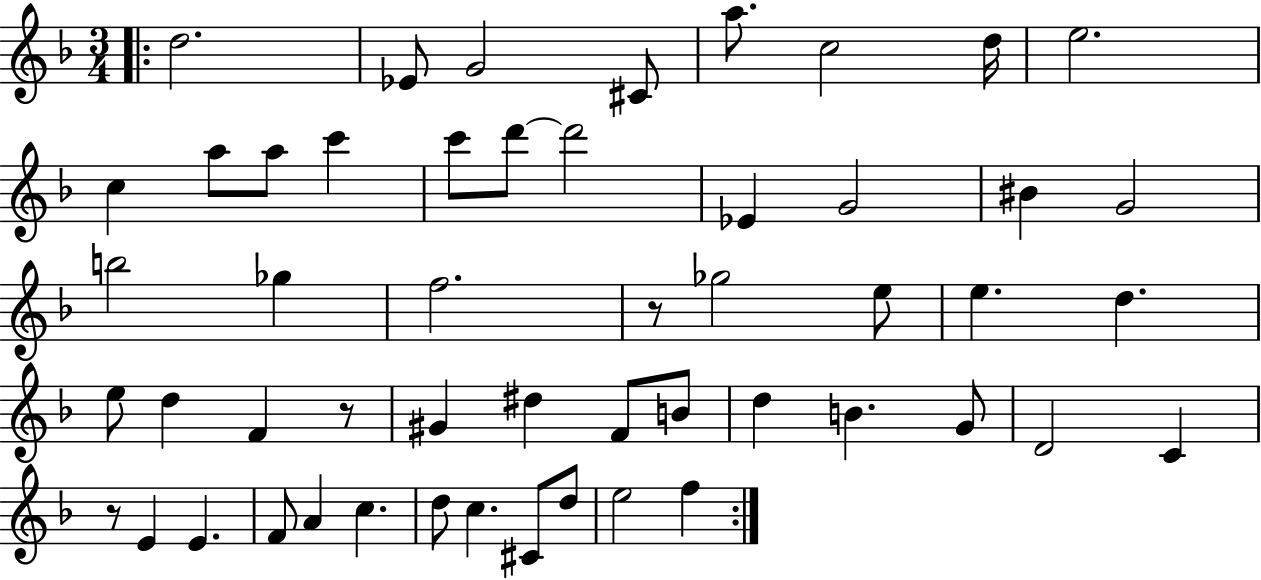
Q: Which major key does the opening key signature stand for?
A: F major